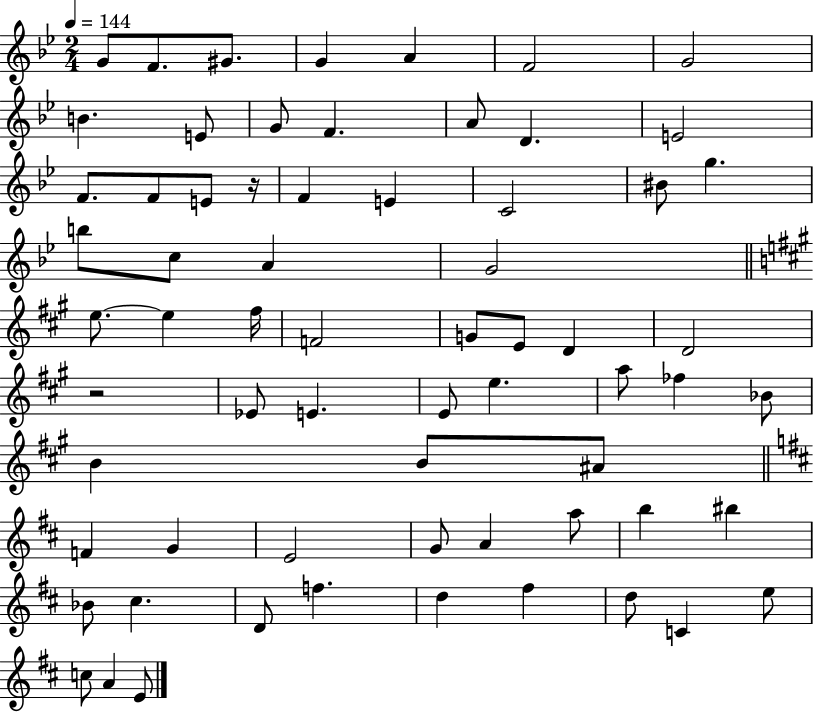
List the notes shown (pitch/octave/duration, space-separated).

G4/e F4/e. G#4/e. G4/q A4/q F4/h G4/h B4/q. E4/e G4/e F4/q. A4/e D4/q. E4/h F4/e. F4/e E4/e R/s F4/q E4/q C4/h B#4/e G5/q. B5/e C5/e A4/q G4/h E5/e. E5/q F#5/s F4/h G4/e E4/e D4/q D4/h R/h Eb4/e E4/q. E4/e E5/q. A5/e Fb5/q Bb4/e B4/q B4/e A#4/e F4/q G4/q E4/h G4/e A4/q A5/e B5/q B#5/q Bb4/e C#5/q. D4/e F5/q. D5/q F#5/q D5/e C4/q E5/e C5/e A4/q E4/e